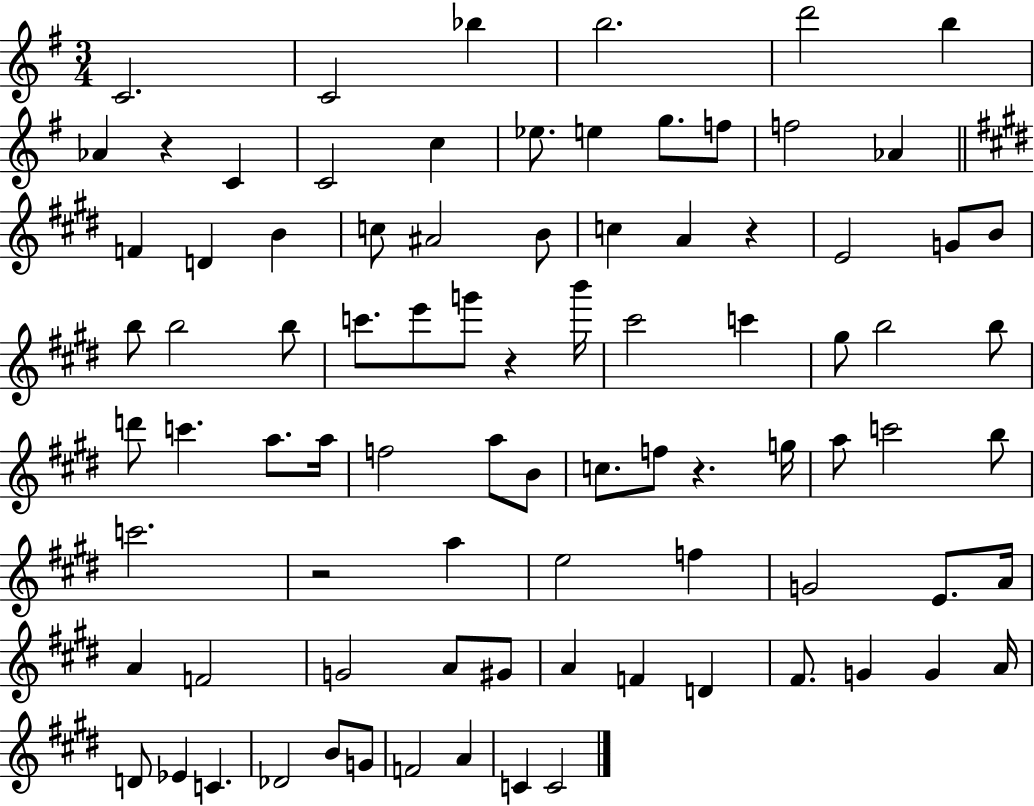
{
  \clef treble
  \numericTimeSignature
  \time 3/4
  \key g \major
  c'2. | c'2 bes''4 | b''2. | d'''2 b''4 | \break aes'4 r4 c'4 | c'2 c''4 | ees''8. e''4 g''8. f''8 | f''2 aes'4 | \break \bar "||" \break \key e \major f'4 d'4 b'4 | c''8 ais'2 b'8 | c''4 a'4 r4 | e'2 g'8 b'8 | \break b''8 b''2 b''8 | c'''8. e'''8 g'''8 r4 b'''16 | cis'''2 c'''4 | gis''8 b''2 b''8 | \break d'''8 c'''4. a''8. a''16 | f''2 a''8 b'8 | c''8. f''8 r4. g''16 | a''8 c'''2 b''8 | \break c'''2. | r2 a''4 | e''2 f''4 | g'2 e'8. a'16 | \break a'4 f'2 | g'2 a'8 gis'8 | a'4 f'4 d'4 | fis'8. g'4 g'4 a'16 | \break d'8 ees'4 c'4. | des'2 b'8 g'8 | f'2 a'4 | c'4 c'2 | \break \bar "|."
}